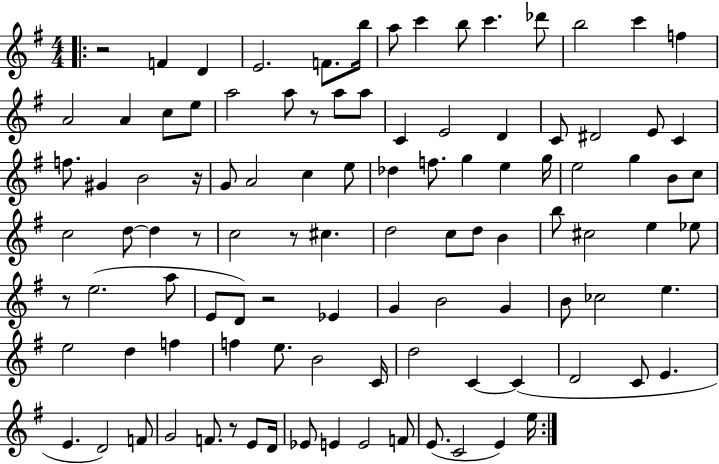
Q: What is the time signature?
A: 4/4